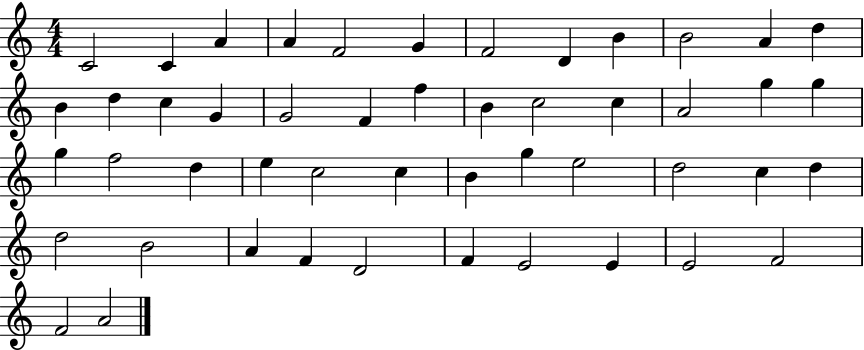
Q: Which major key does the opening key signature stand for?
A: C major